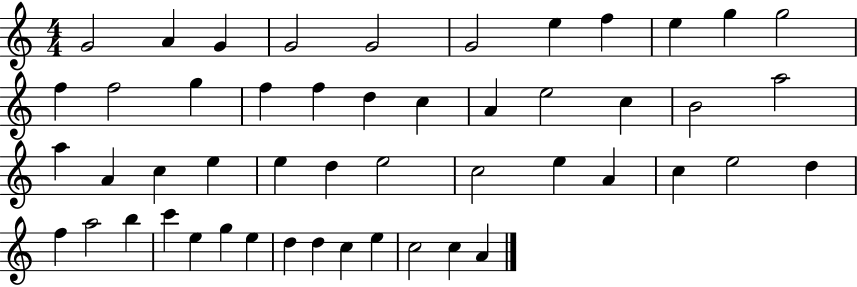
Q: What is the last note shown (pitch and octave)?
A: A4